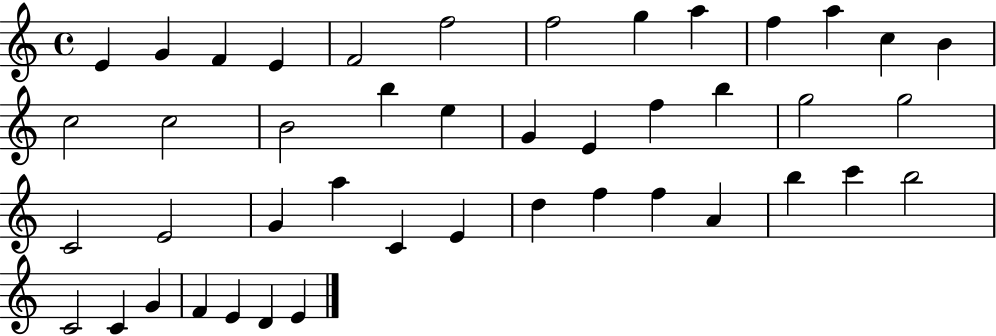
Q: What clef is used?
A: treble